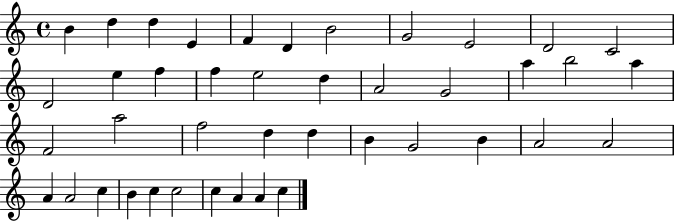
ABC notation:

X:1
T:
M:C
L:1/8
K:C
B2 d2 d2 E2 | F2 D2 B4 | G4 E4 | D4 C4 |
D4 e2 f2 | f2 e4 d2 | A4 G4 | a2 b4 a2 |
F4 a4 | f4 d2 d2 | B2 G4 B2 | A4 A4 |
A2 A4 c2 | B2 c2 c4 | c2 A2 A2 c2 |]